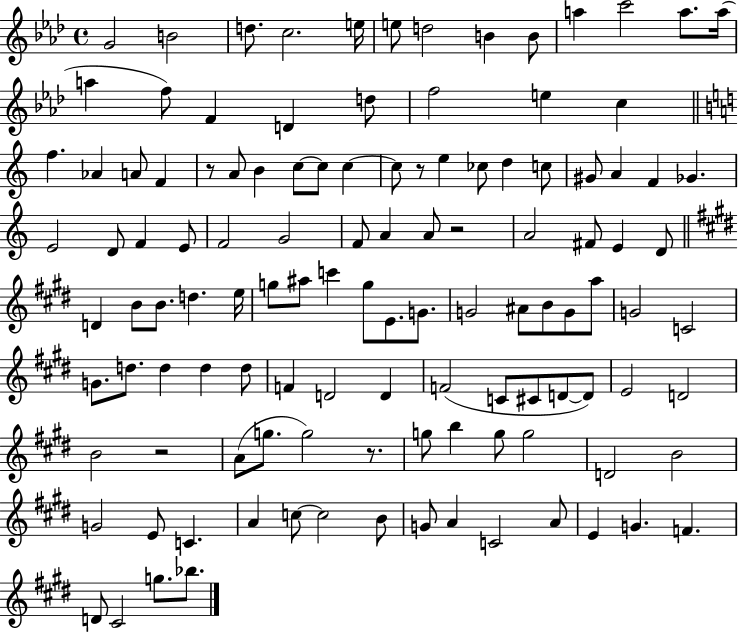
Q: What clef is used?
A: treble